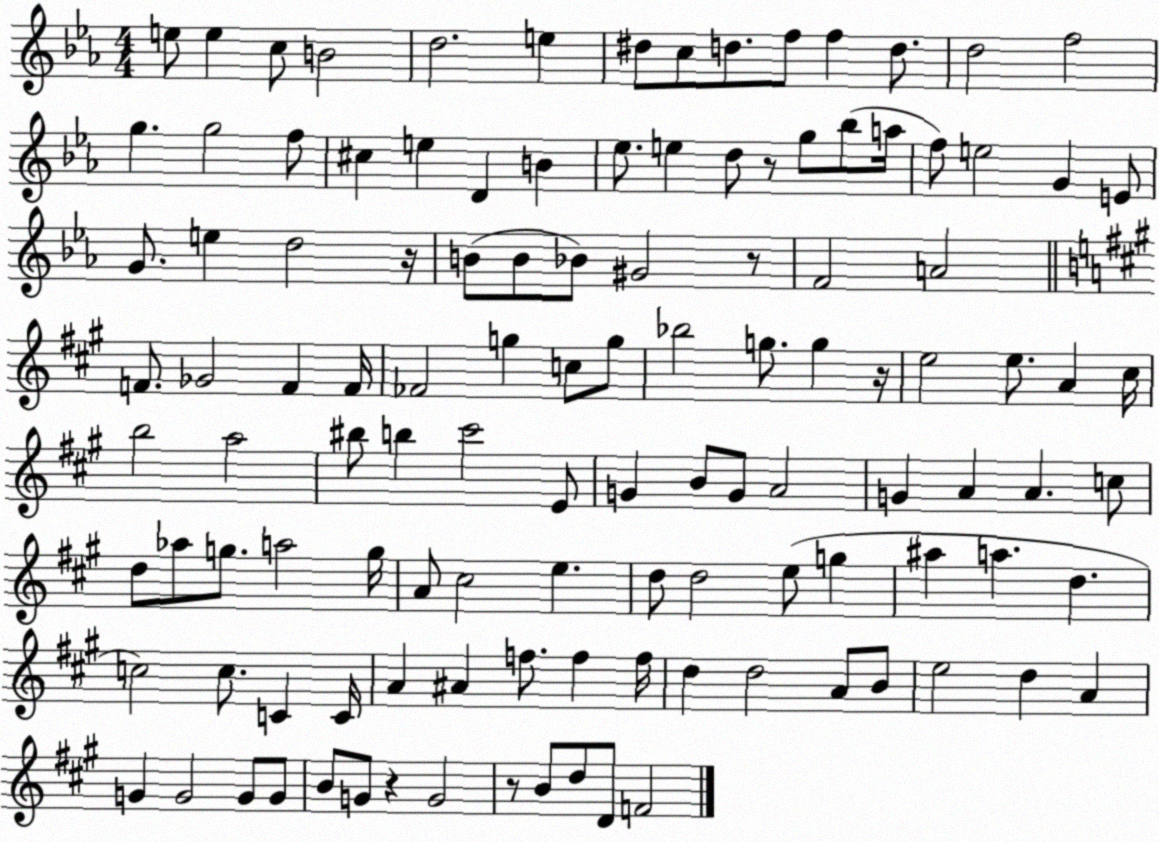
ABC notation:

X:1
T:
M:4/4
L:1/8
K:Eb
=e =e2 c =B4 | d6 =e2 | ^d c =d3/2 f f2 =d3/2 | d4 f4 |
g3 g4 f | ^c2 =e2 D2 =B2 | e3/2 =e2 d z g (b =a/2 | f) =e4 G2 =E |
G3/2 =e2 d4 z/2 | (=B =B _B) ^G4 z | F4 =A4 ||
K:A
=F3/2 _G4 =F2 =F/2 | _F4 =g2 =c =g | _b4 =g3/2 =g2 z/2 | e4 e3/2 A2 c/2 |
b4 a4 | ^b =b2 c'4 E | =G2 B =G A4 | =G2 A2 A3 =c |
d _a =g3/2 =a4 =g/2 | A c4 e3 | d d4 (e =g2 | ^a2 =a3 d3 |
=c4) =c3/2 =C2 =C/2 | A2 ^A2 =f3/2 =f2 =f/2 | d2 d4 A B | e4 d2 A2 |
=G2 =G4 =G =G | B =G z2 =G4 | z B d D =F4 |]